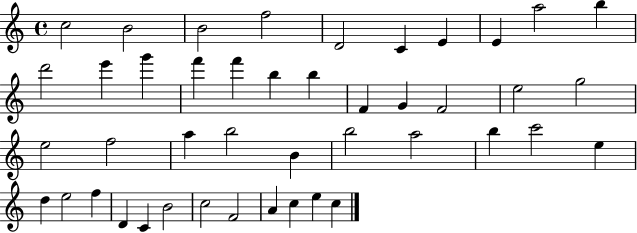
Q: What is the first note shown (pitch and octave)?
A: C5